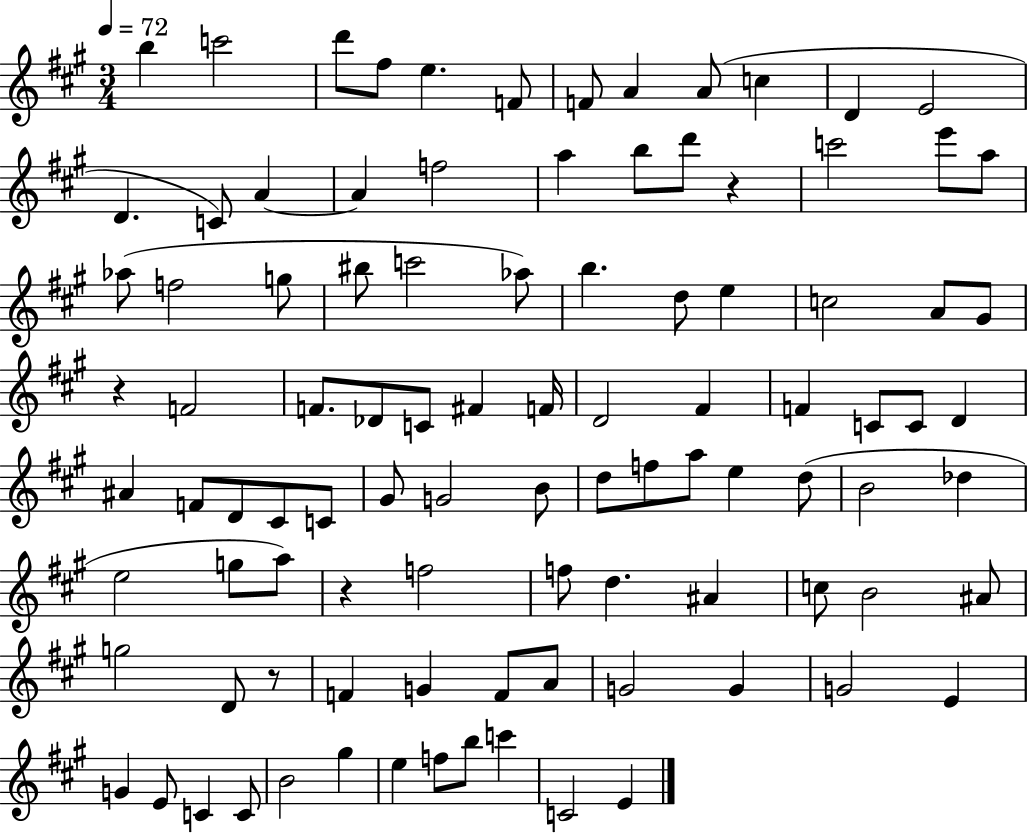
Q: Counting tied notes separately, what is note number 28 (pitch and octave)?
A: C6